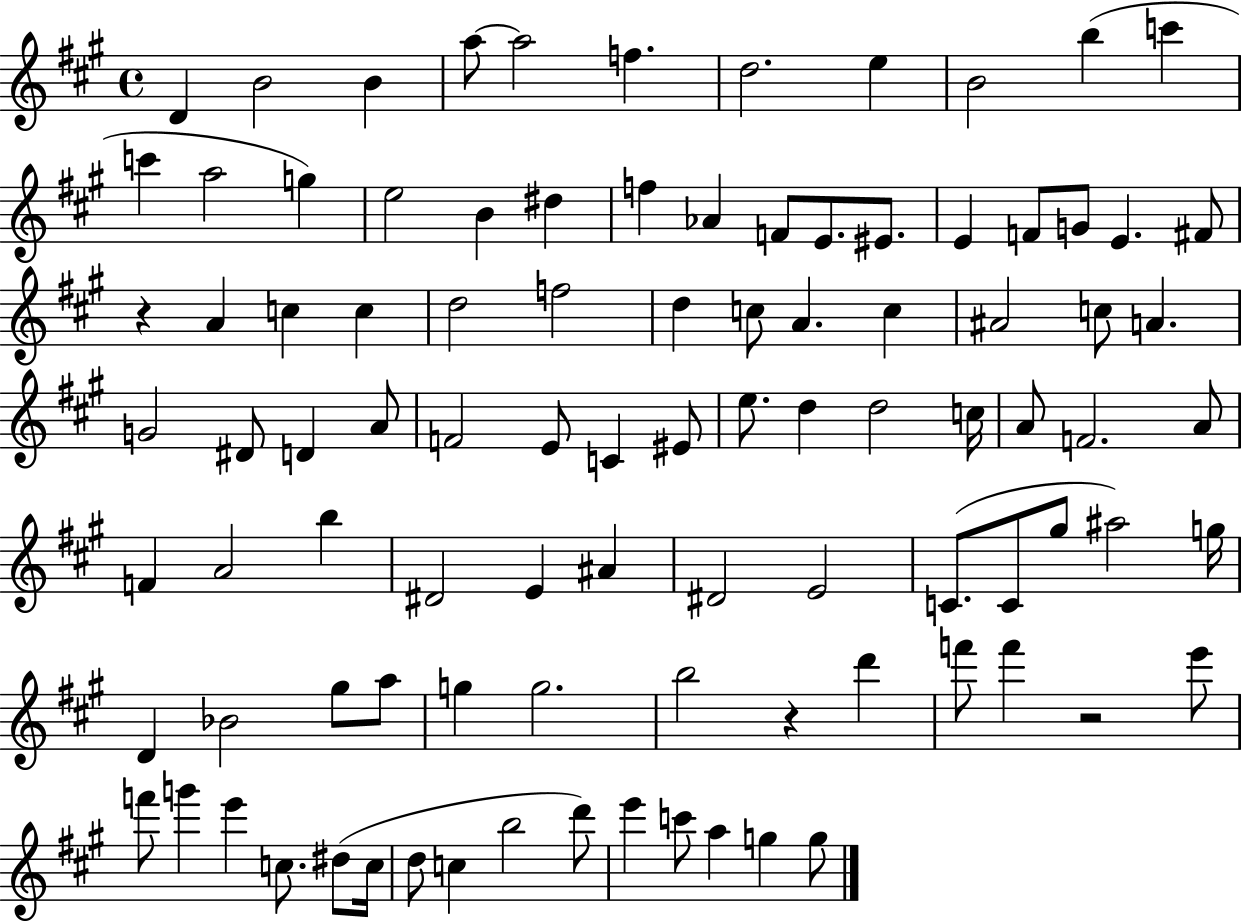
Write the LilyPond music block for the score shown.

{
  \clef treble
  \time 4/4
  \defaultTimeSignature
  \key a \major
  d'4 b'2 b'4 | a''8~ a''2 f''4. | d''2. e''4 | b'2 b''4( c'''4 | \break c'''4 a''2 g''4) | e''2 b'4 dis''4 | f''4 aes'4 f'8 e'8. eis'8. | e'4 f'8 g'8 e'4. fis'8 | \break r4 a'4 c''4 c''4 | d''2 f''2 | d''4 c''8 a'4. c''4 | ais'2 c''8 a'4. | \break g'2 dis'8 d'4 a'8 | f'2 e'8 c'4 eis'8 | e''8. d''4 d''2 c''16 | a'8 f'2. a'8 | \break f'4 a'2 b''4 | dis'2 e'4 ais'4 | dis'2 e'2 | c'8.( c'8 gis''8 ais''2) g''16 | \break d'4 bes'2 gis''8 a''8 | g''4 g''2. | b''2 r4 d'''4 | f'''8 f'''4 r2 e'''8 | \break f'''8 g'''4 e'''4 c''8. dis''8( c''16 | d''8 c''4 b''2 d'''8) | e'''4 c'''8 a''4 g''4 g''8 | \bar "|."
}